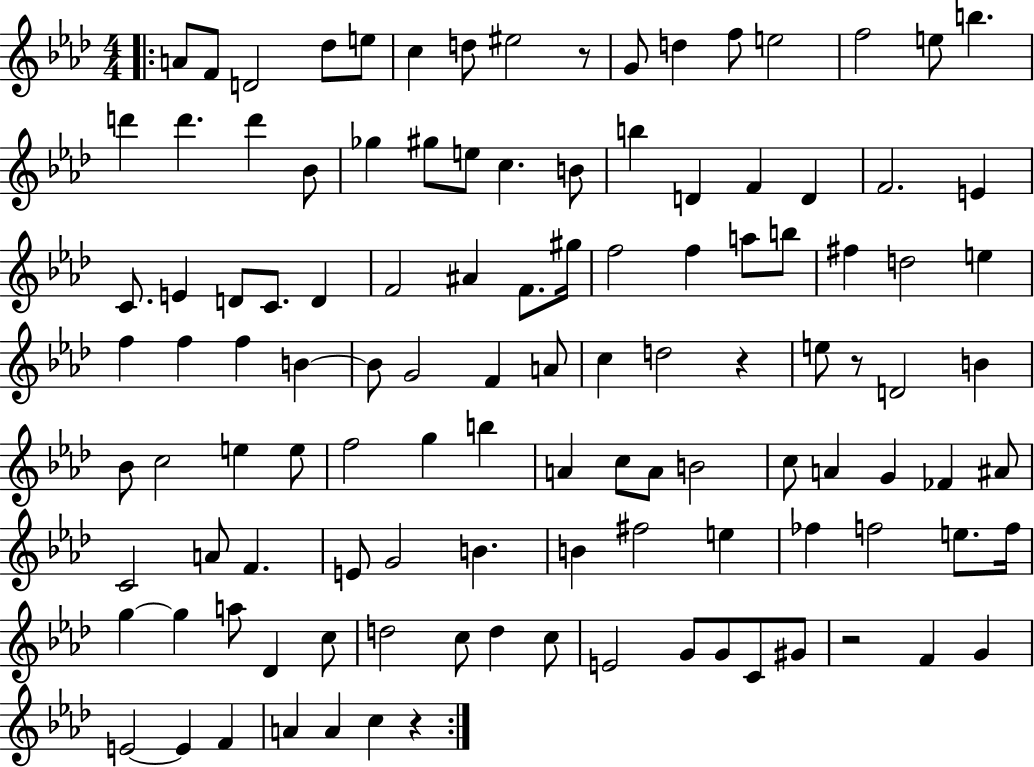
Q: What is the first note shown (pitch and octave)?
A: A4